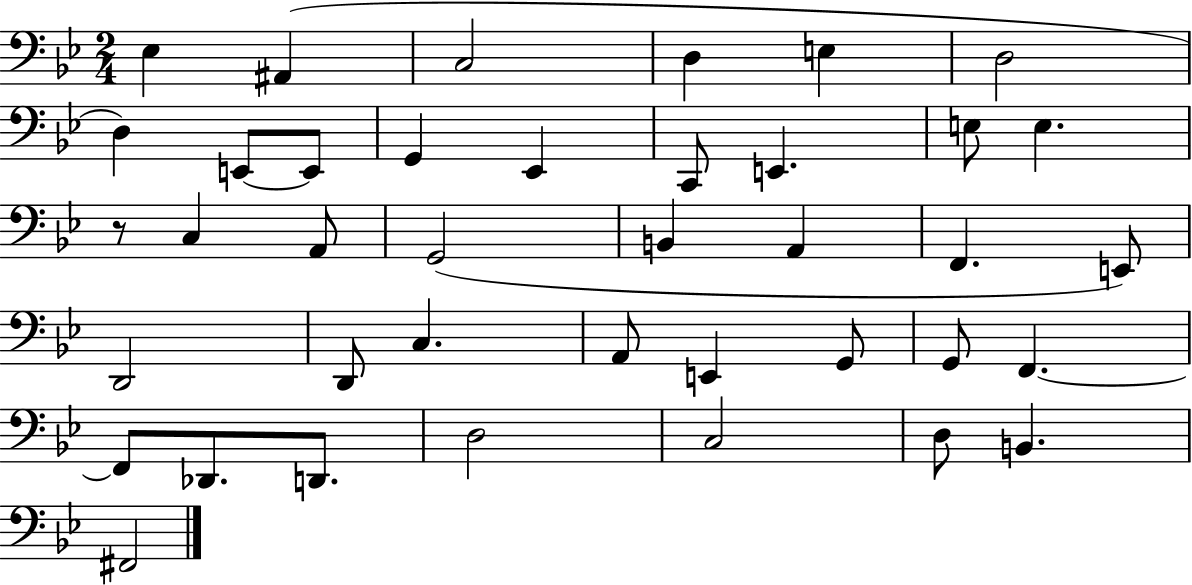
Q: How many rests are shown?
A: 1